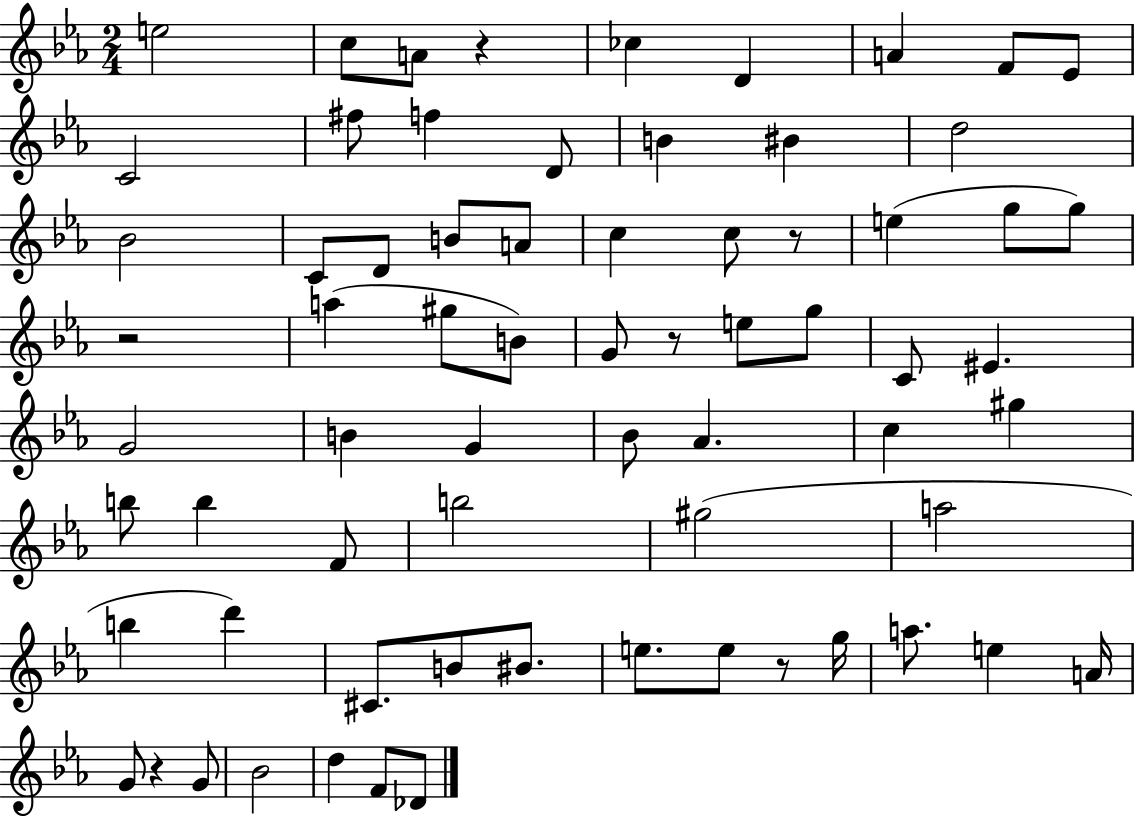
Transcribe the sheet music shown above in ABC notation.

X:1
T:
M:2/4
L:1/8
K:Eb
=e4 | c =A z2 | _c2 D2 | =A2 F E |
C4 | ^f =f2 D | =B2 ^B2 | d4 |
B4 | C D =B =A | c2 c z | (=e2 g g) |
z4 | (=a2 ^g =B) | G z =e g | C ^E3 |
G4 | =B2 G2 | B A3 | c2 ^g2 |
=b =b2 F | =b4 | (^g4 | =a4 |
=b2 d'2) | ^C3/2 =B ^B3/2 | =e3/2 =e z g/2 | =a3/2 =e2 =A/2 |
G z2 G | B4 | d2 F _D |]